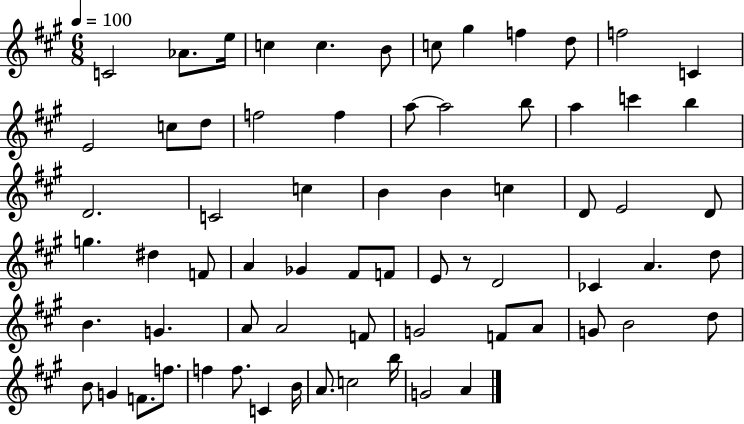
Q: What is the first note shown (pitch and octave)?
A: C4